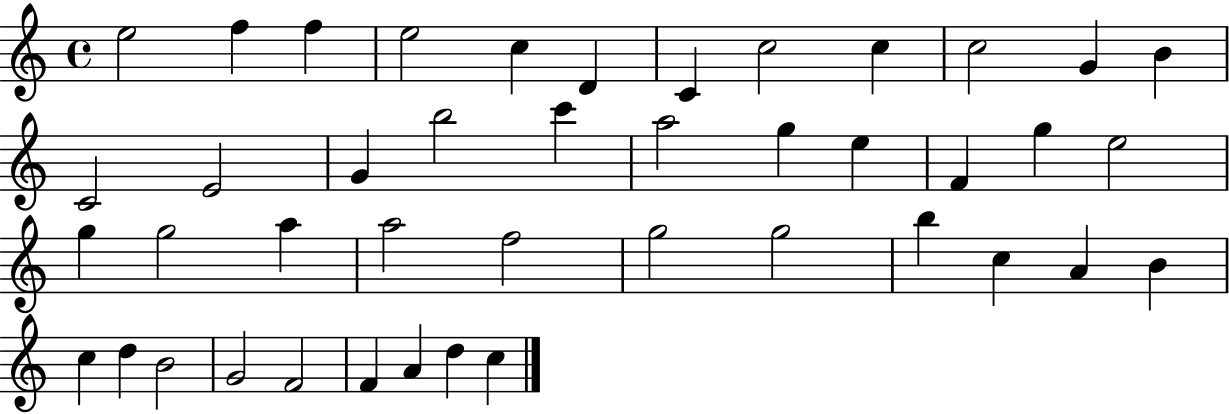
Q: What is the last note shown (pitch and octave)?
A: C5